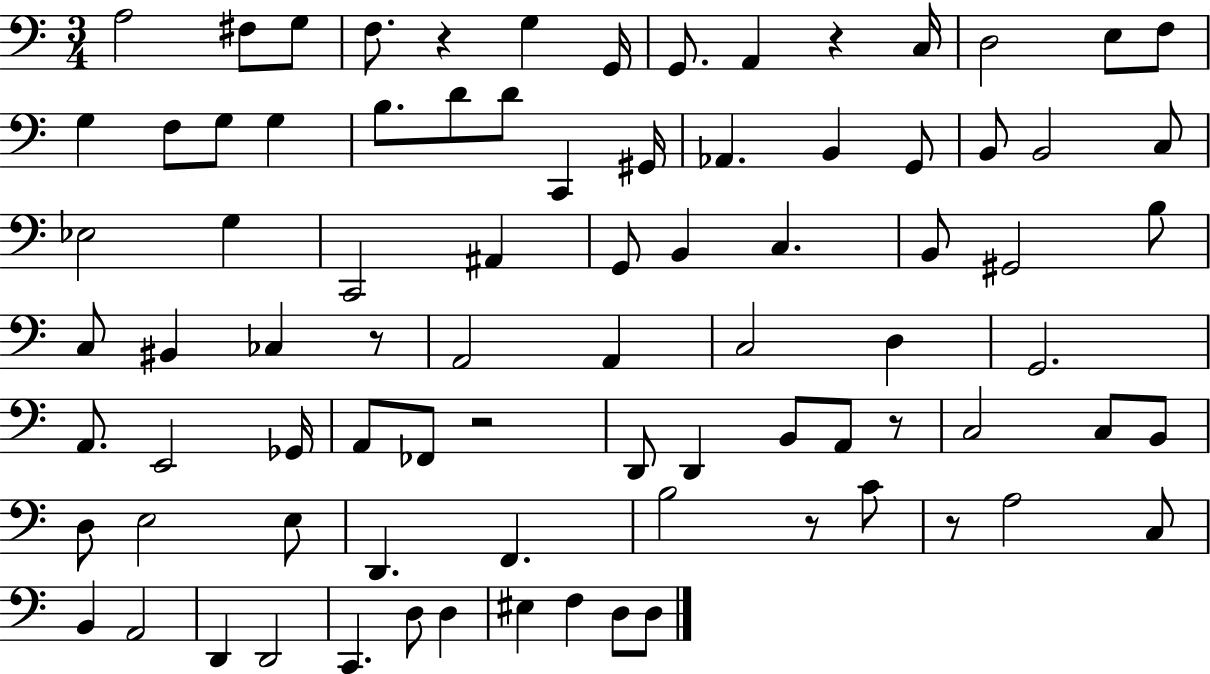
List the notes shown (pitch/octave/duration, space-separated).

A3/h F#3/e G3/e F3/e. R/q G3/q G2/s G2/e. A2/q R/q C3/s D3/h E3/e F3/e G3/q F3/e G3/e G3/q B3/e. D4/e D4/e C2/q G#2/s Ab2/q. B2/q G2/e B2/e B2/h C3/e Eb3/h G3/q C2/h A#2/q G2/e B2/q C3/q. B2/e G#2/h B3/e C3/e B#2/q Cb3/q R/e A2/h A2/q C3/h D3/q G2/h. A2/e. E2/h Gb2/s A2/e Fb2/e R/h D2/e D2/q B2/e A2/e R/e C3/h C3/e B2/e D3/e E3/h E3/e D2/q. F2/q. B3/h R/e C4/e R/e A3/h C3/e B2/q A2/h D2/q D2/h C2/q. D3/e D3/q E#3/q F3/q D3/e D3/e